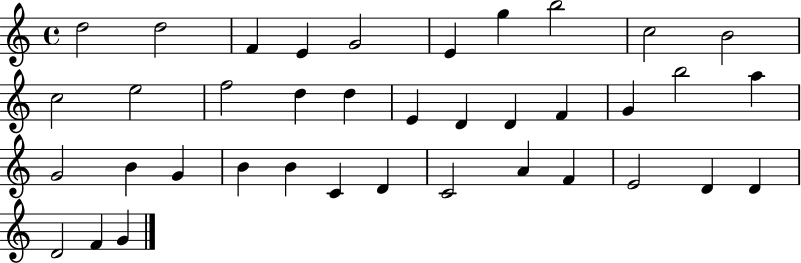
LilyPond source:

{
  \clef treble
  \time 4/4
  \defaultTimeSignature
  \key c \major
  d''2 d''2 | f'4 e'4 g'2 | e'4 g''4 b''2 | c''2 b'2 | \break c''2 e''2 | f''2 d''4 d''4 | e'4 d'4 d'4 f'4 | g'4 b''2 a''4 | \break g'2 b'4 g'4 | b'4 b'4 c'4 d'4 | c'2 a'4 f'4 | e'2 d'4 d'4 | \break d'2 f'4 g'4 | \bar "|."
}